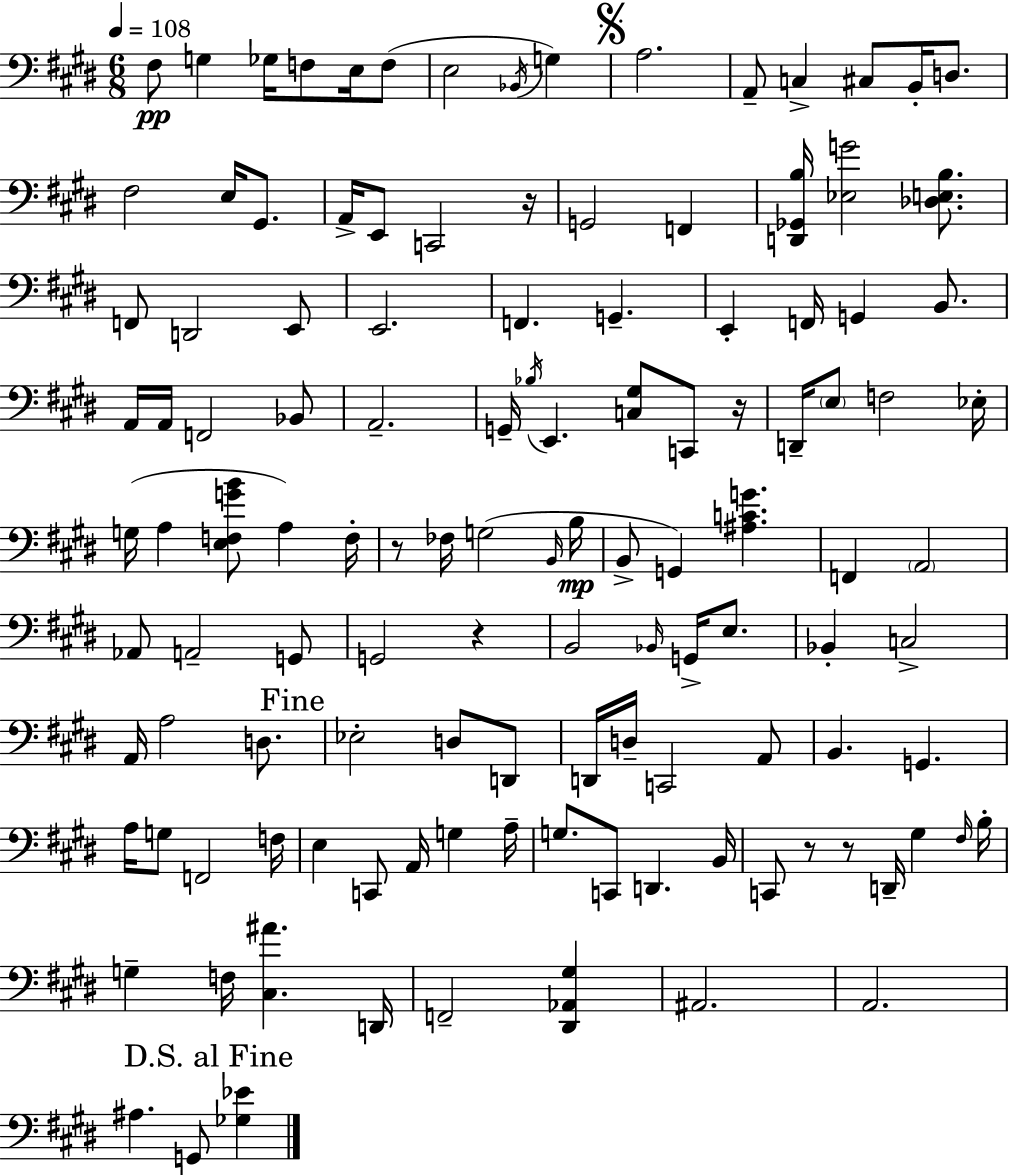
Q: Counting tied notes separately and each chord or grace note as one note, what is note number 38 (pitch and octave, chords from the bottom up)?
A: A2